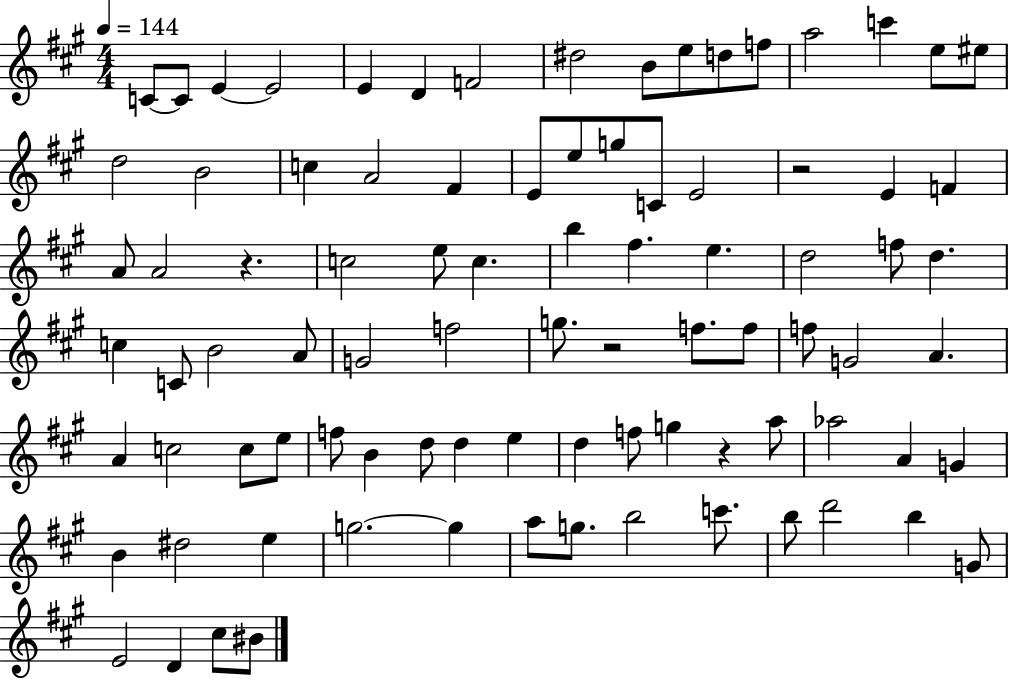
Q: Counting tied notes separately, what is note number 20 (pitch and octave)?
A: A4